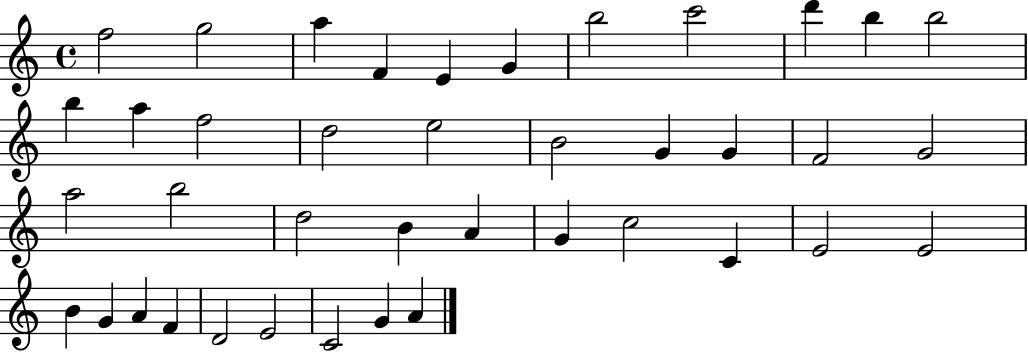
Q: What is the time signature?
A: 4/4